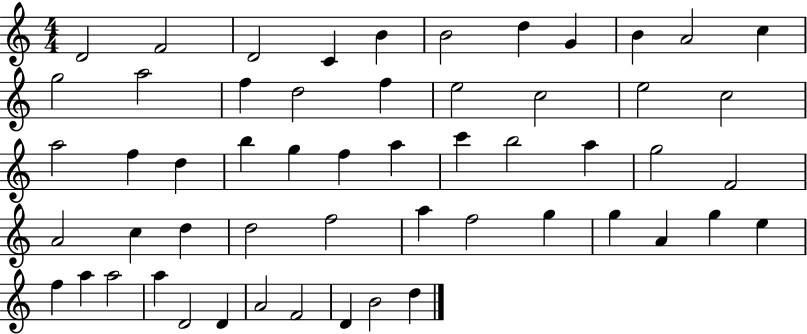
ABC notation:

X:1
T:
M:4/4
L:1/8
K:C
D4 F4 | D4 C2 B2 | B4 d2 G2 | B2 A4 c2 |
g4 a4 | f2 d4 f2 | e4 c4 | e4 c4 |
a4 f2 d2 | b2 g2 f2 a2 | c'2 b4 a2 | g4 F4 |
A4 c2 d2 | d4 f4 | a2 f4 g2 | g2 A2 g2 e2 |
f2 a2 a4 | a2 D4 D2 | A4 F4 | D2 B4 d2 |]